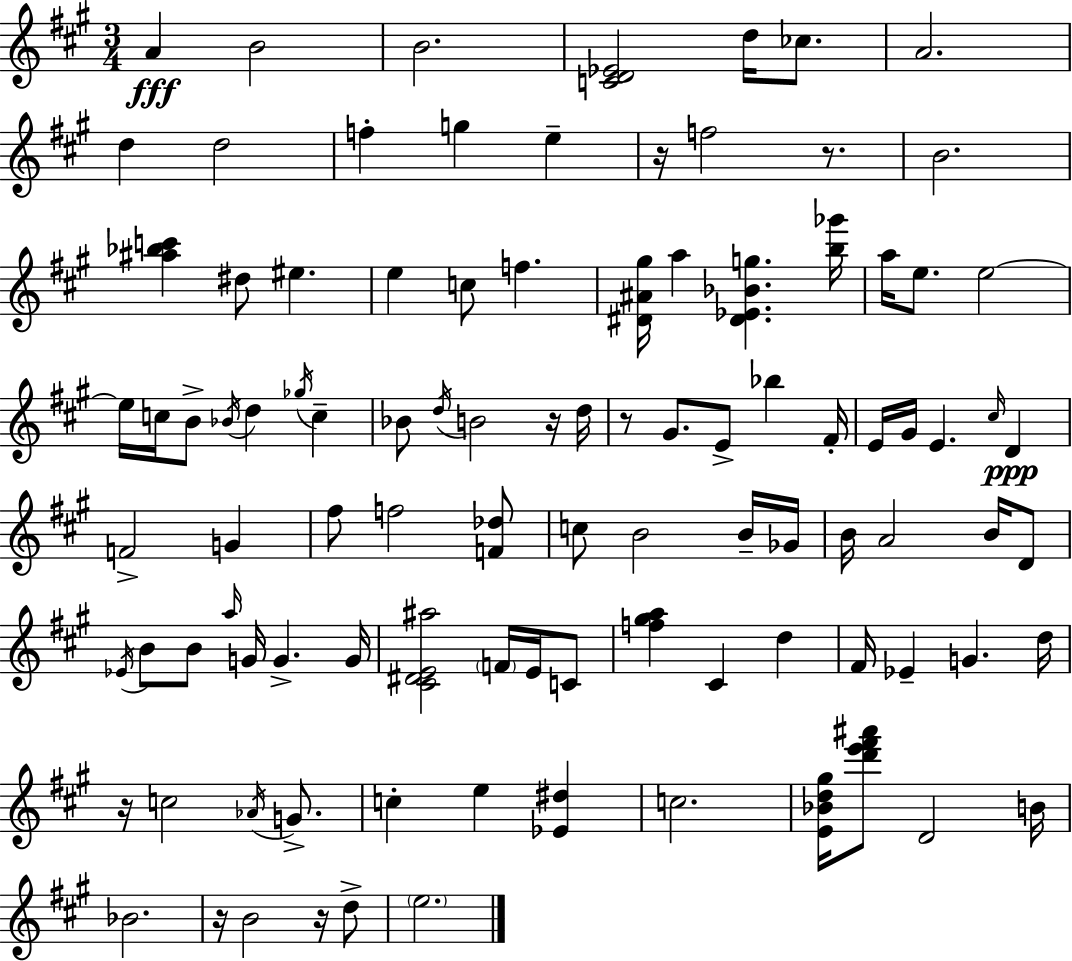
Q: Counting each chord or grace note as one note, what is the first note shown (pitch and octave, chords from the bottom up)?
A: A4